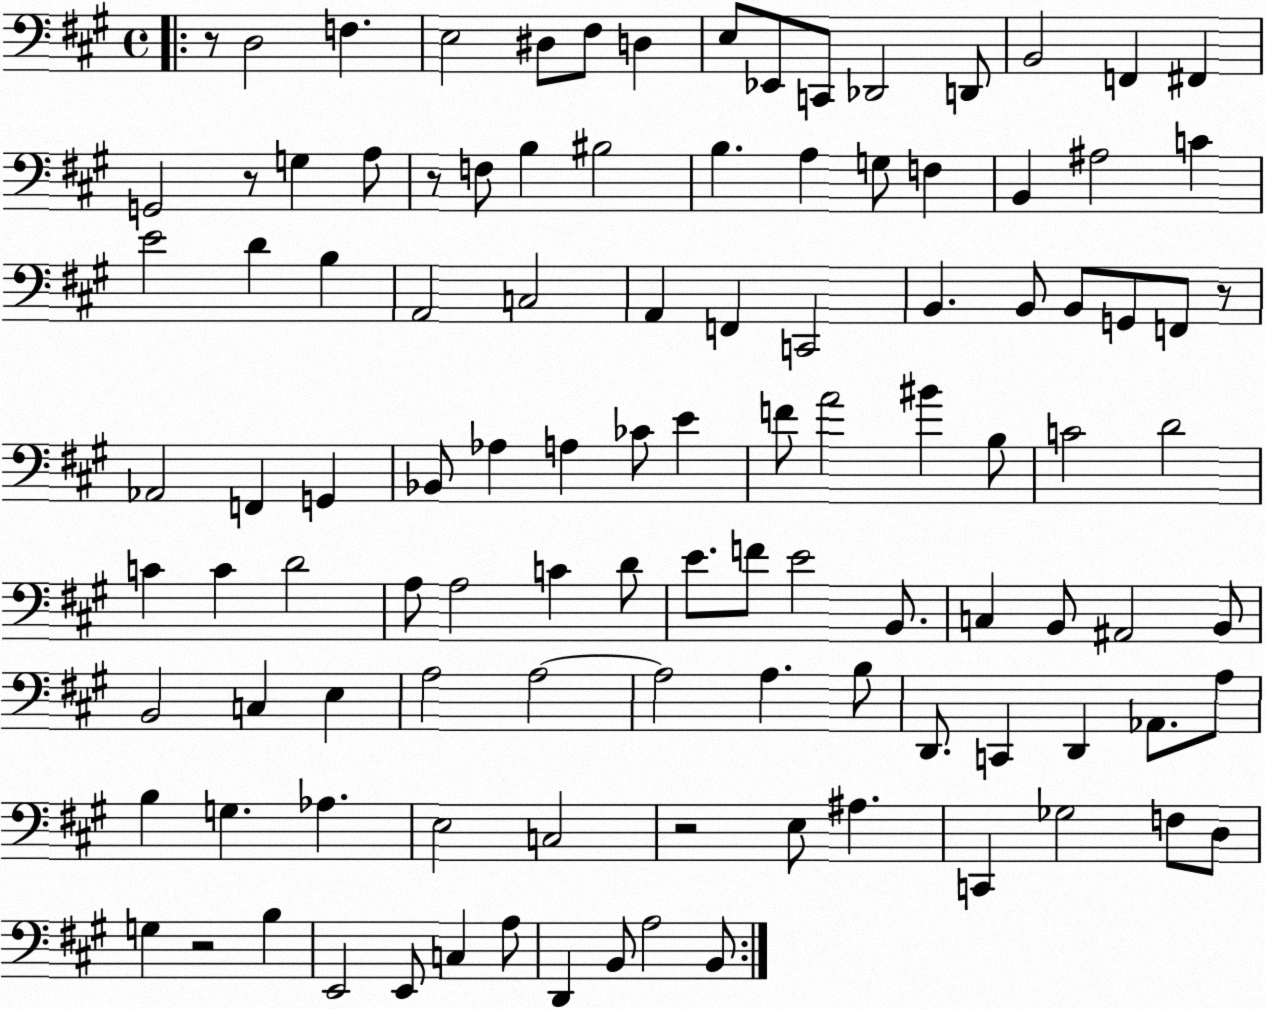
X:1
T:
M:C
L:1/8
K:A clef=bass
|: z D,4 =F,3 | E,4 ^D, F, =D,2 | E, _E,, =C,, _D,,4 =D,, | B,,4 =F,,2 ^F,,2 |
=G,,4 z =G,2 A, | z =F, B,2 ^B,4 | B,3 A,2 =G, =F,2 | B,,2 ^A,4 =C2 |
E4 D2 B,2 | A,,4 =C,4 | A,,2 =F,,2 =C,,4 | B,,3 B,, B,, =G,, =F,, z |
_A,,4 =F,,2 =G,,2 | _B,, _A,2 =A,2 _C E2 | =F A4 ^B2 =B, | =C4 D4 |
=C2 =C2 D4 | A, A,4 =C2 D | E3/2 =F E4 B,,3/2 | =C,2 B,, ^A,,4 B,, |
B,,4 =C,2 E,2 | A,4 A,4- | A,4 A,3 B, | D,,3/2 =C,,2 D,,2 _A,,3/2 =A, |
B,2 =G,3 _A,3 | E,4 =C,4 | z4 E, ^A,3 | =C,,2 _G,4 =F, D, |
=G,2 z4 B,2 | E,,4 E,, =C,2 A, | D,,2 B,, A,4 B,, :|